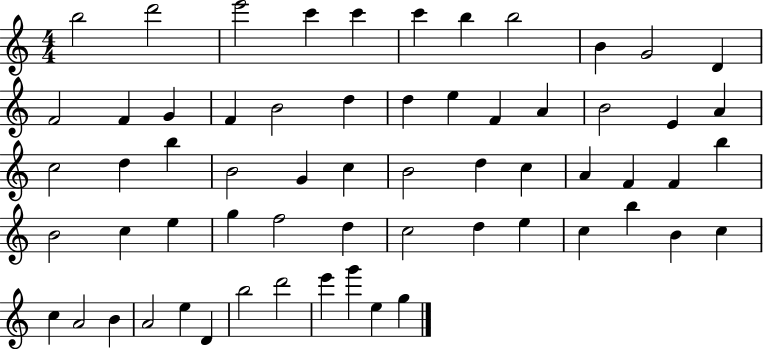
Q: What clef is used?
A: treble